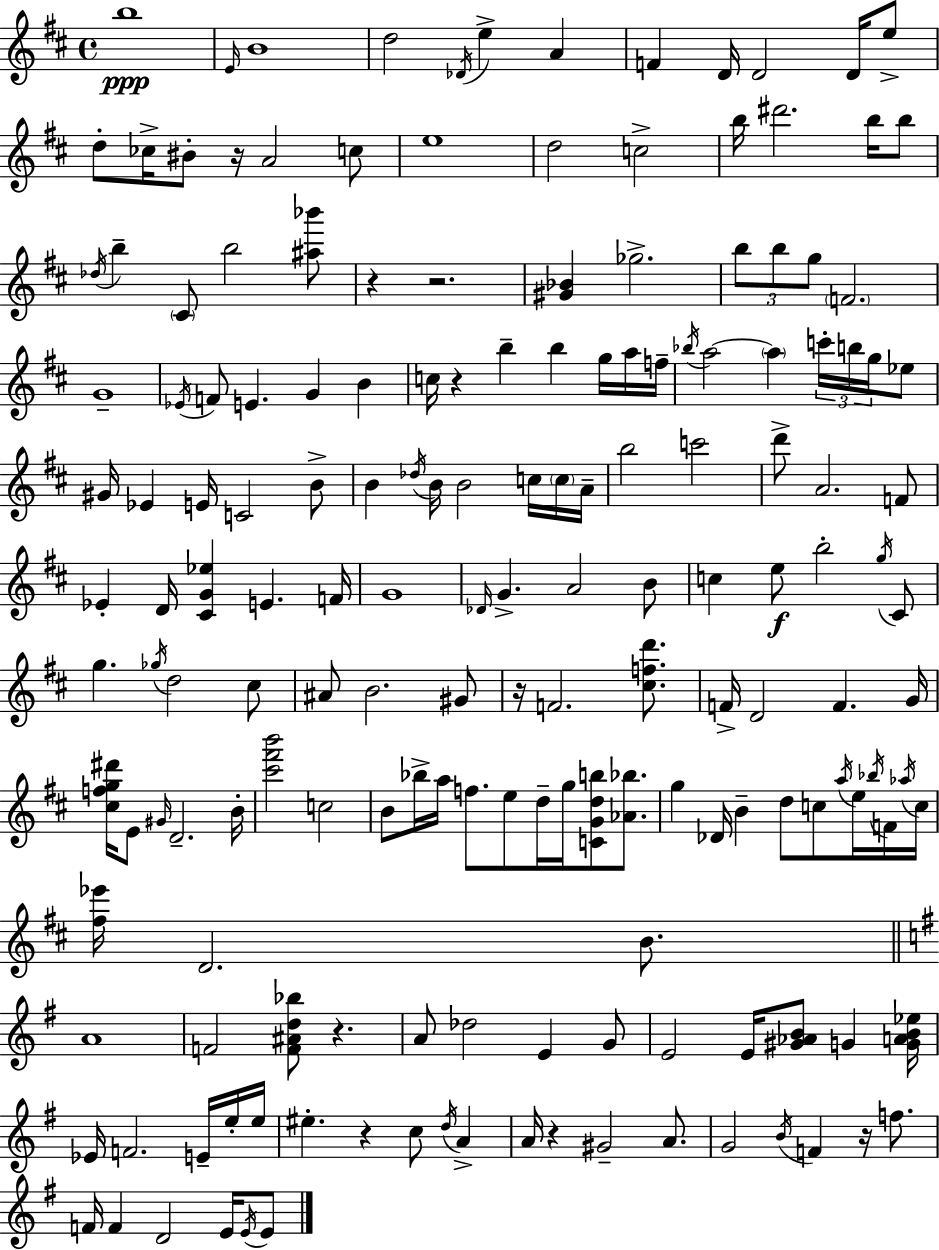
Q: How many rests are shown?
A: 9